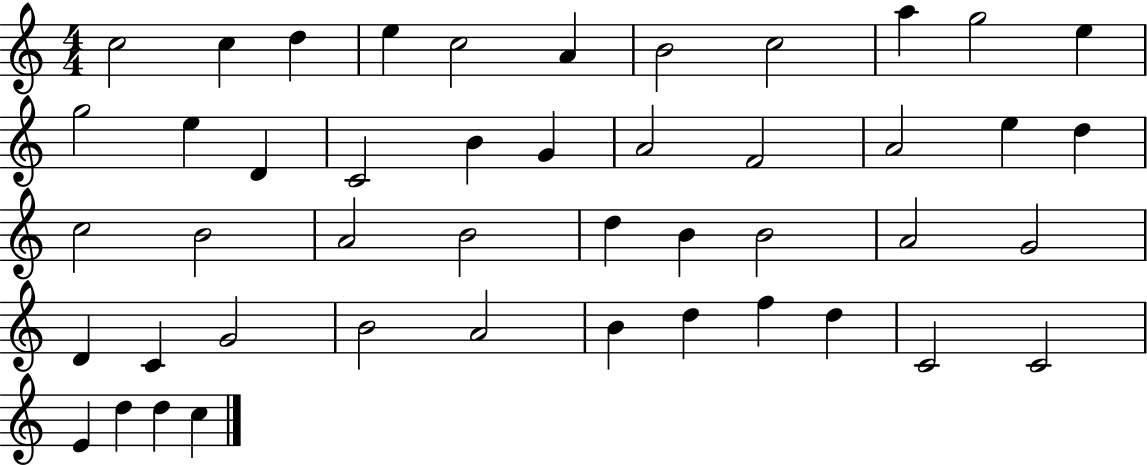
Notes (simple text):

C5/h C5/q D5/q E5/q C5/h A4/q B4/h C5/h A5/q G5/h E5/q G5/h E5/q D4/q C4/h B4/q G4/q A4/h F4/h A4/h E5/q D5/q C5/h B4/h A4/h B4/h D5/q B4/q B4/h A4/h G4/h D4/q C4/q G4/h B4/h A4/h B4/q D5/q F5/q D5/q C4/h C4/h E4/q D5/q D5/q C5/q